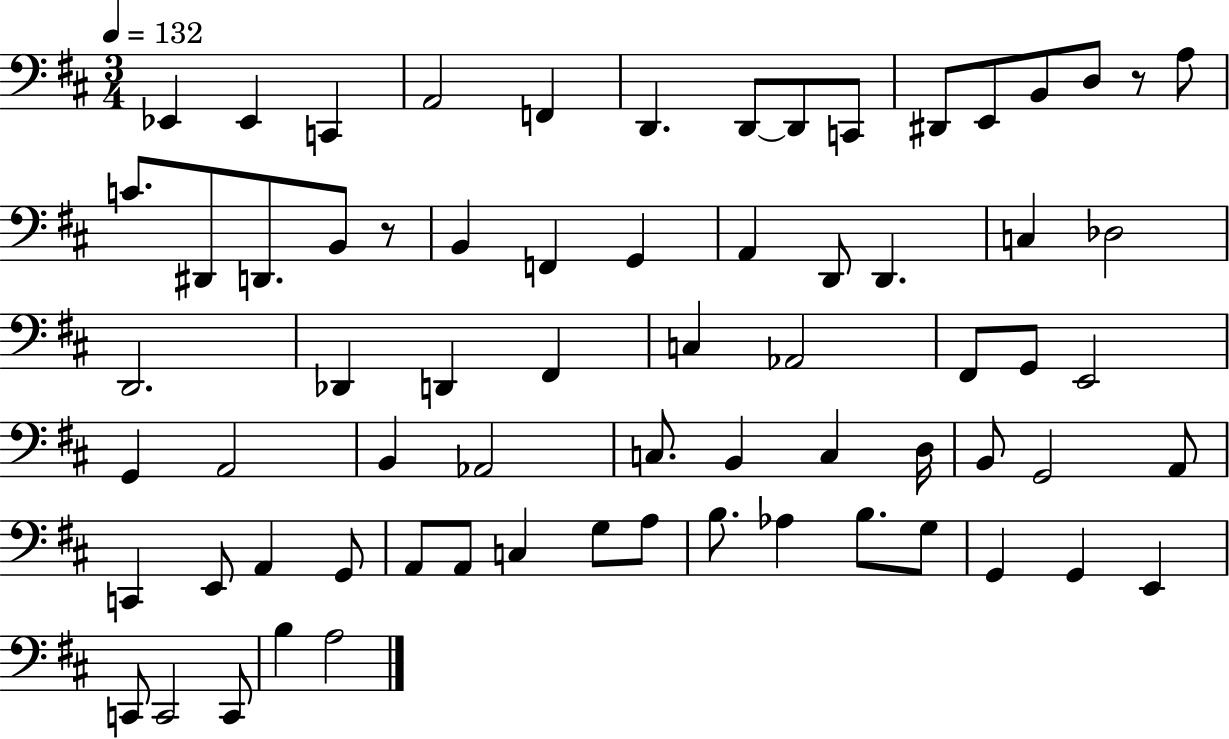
X:1
T:
M:3/4
L:1/8
Q:1/4=132
K:D clef=bass
_E,,2 _E,,2 =C,,2 | A,,4 =F,,2 | D,,3 D,,- D,, =C,, | ^D,, E,, B,, =D, z A, |
=C3/2 ^D,, =D,,3/2 B,, z | B,,2 =F,,2 G,,2 | A,,2 D,, D,,3 | =C,2 _D,4 |
D,,6 | _D,,2 =D,,2 F,,2 | =C,2 _A,,4 | F,, G,, E,,4 |
G,,2 A,,4 | B,,2 _A,,4 | =C,3/2 B,,2 =C,2 D,/2 | B,, G,,4 A,, |
=C,,2 E,, A,,2 G,, | A,, A,, =C,2 G, A, | B,3/2 _A,2 B,3/2 G, | G,,2 G,,2 E,,2 |
=C,, =C,,4 =C,, | B,2 A,4 |]